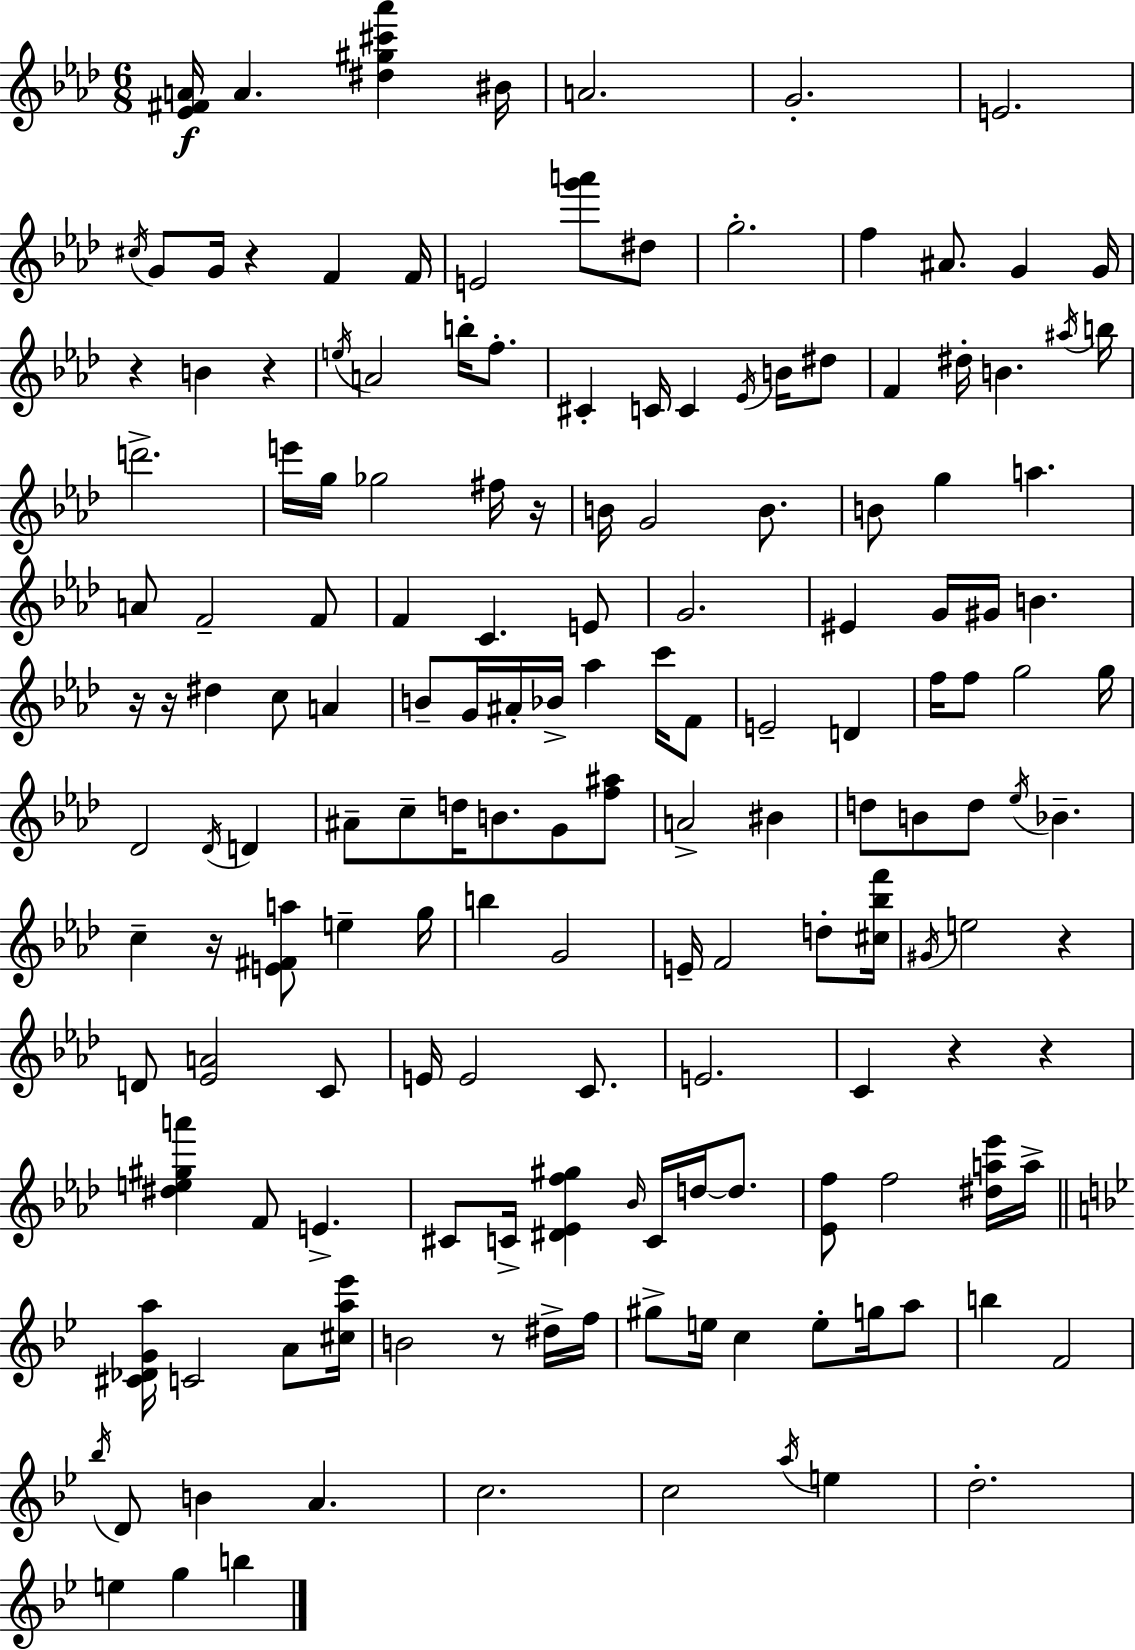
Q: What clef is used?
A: treble